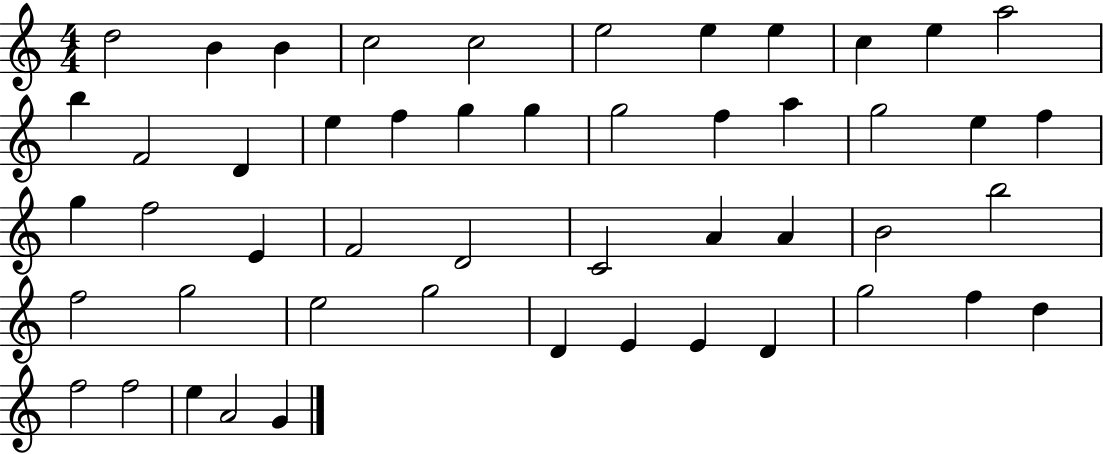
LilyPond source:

{
  \clef treble
  \numericTimeSignature
  \time 4/4
  \key c \major
  d''2 b'4 b'4 | c''2 c''2 | e''2 e''4 e''4 | c''4 e''4 a''2 | \break b''4 f'2 d'4 | e''4 f''4 g''4 g''4 | g''2 f''4 a''4 | g''2 e''4 f''4 | \break g''4 f''2 e'4 | f'2 d'2 | c'2 a'4 a'4 | b'2 b''2 | \break f''2 g''2 | e''2 g''2 | d'4 e'4 e'4 d'4 | g''2 f''4 d''4 | \break f''2 f''2 | e''4 a'2 g'4 | \bar "|."
}